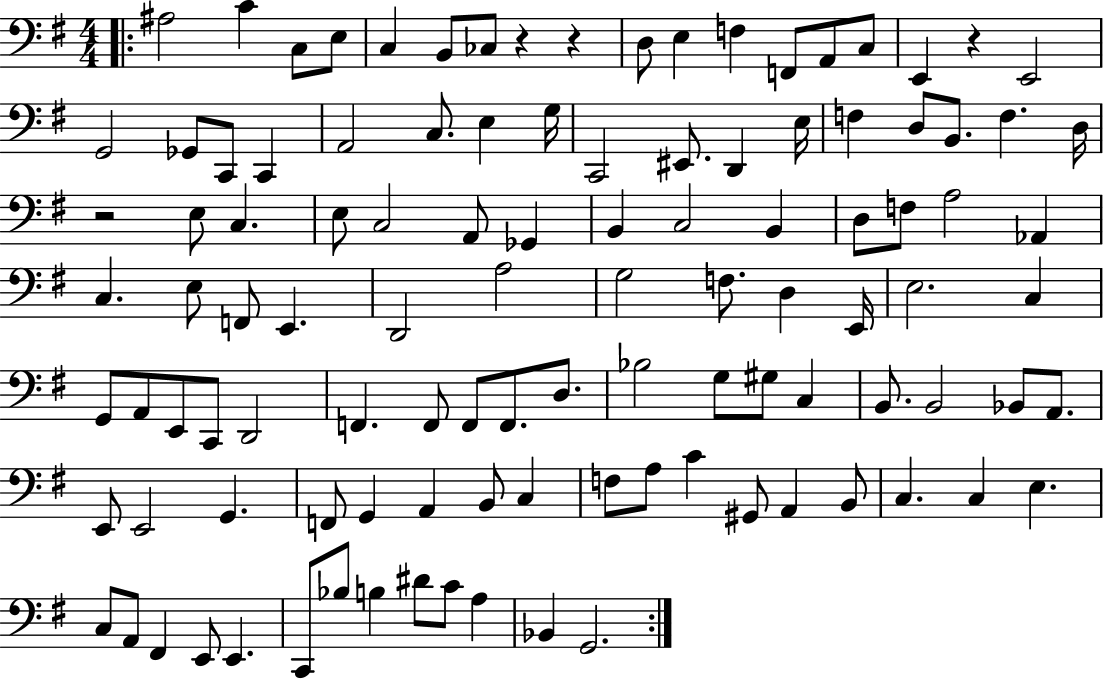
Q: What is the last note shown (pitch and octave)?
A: G2